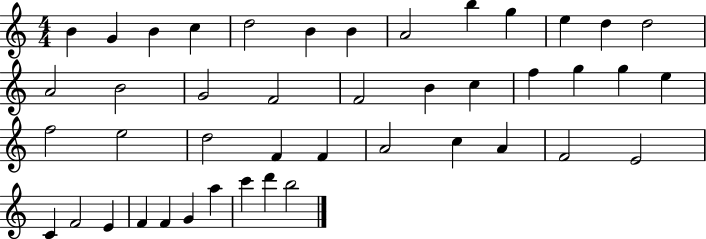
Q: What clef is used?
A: treble